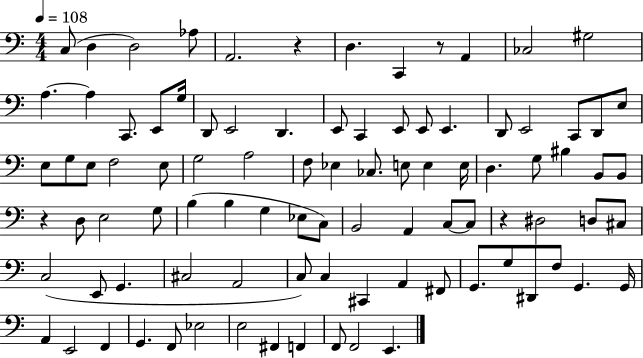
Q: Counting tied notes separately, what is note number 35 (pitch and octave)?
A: A3